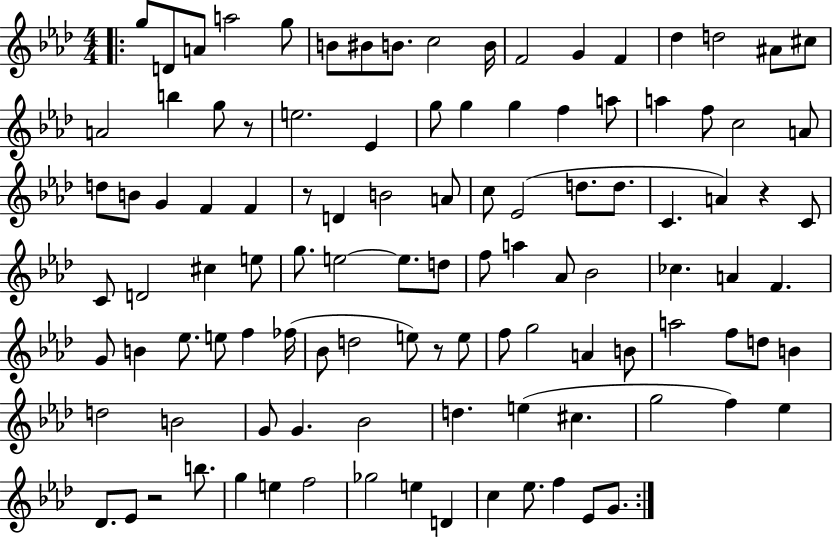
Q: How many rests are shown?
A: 5